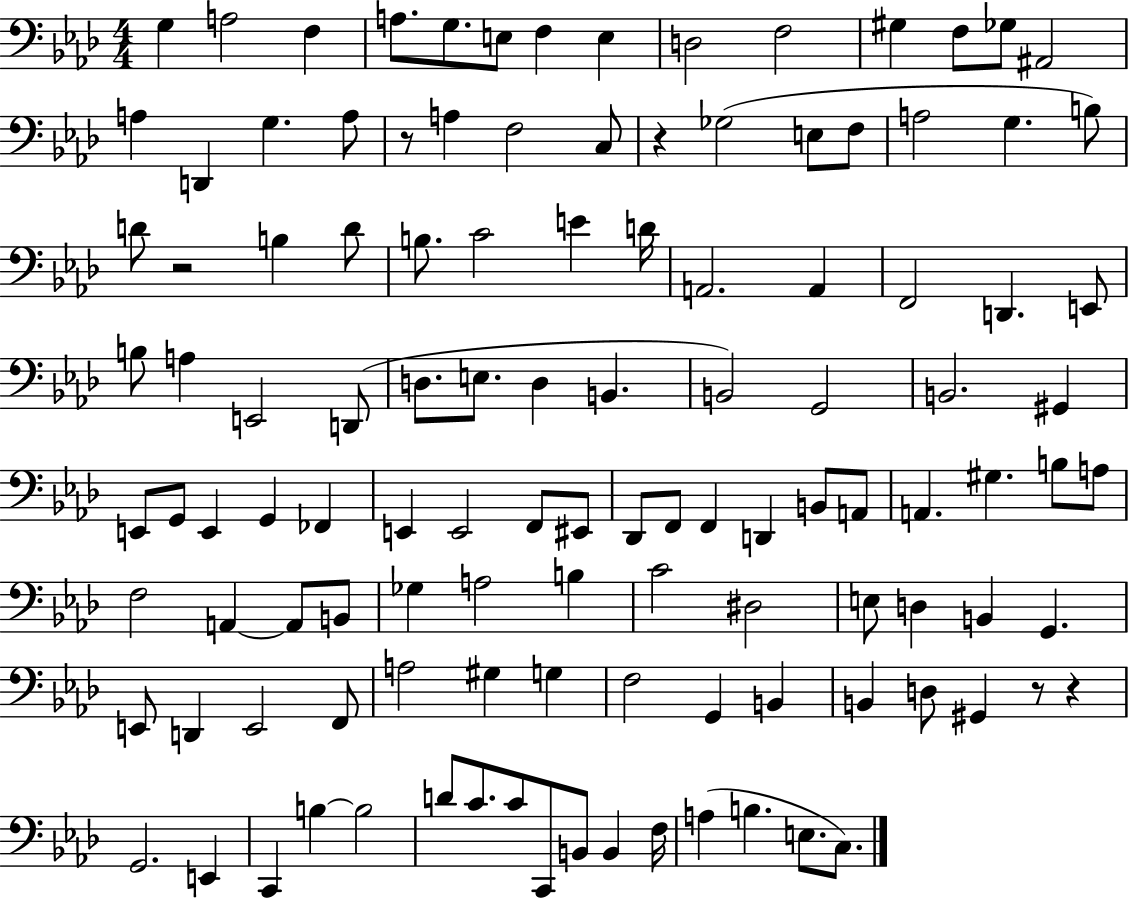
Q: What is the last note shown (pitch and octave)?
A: C3